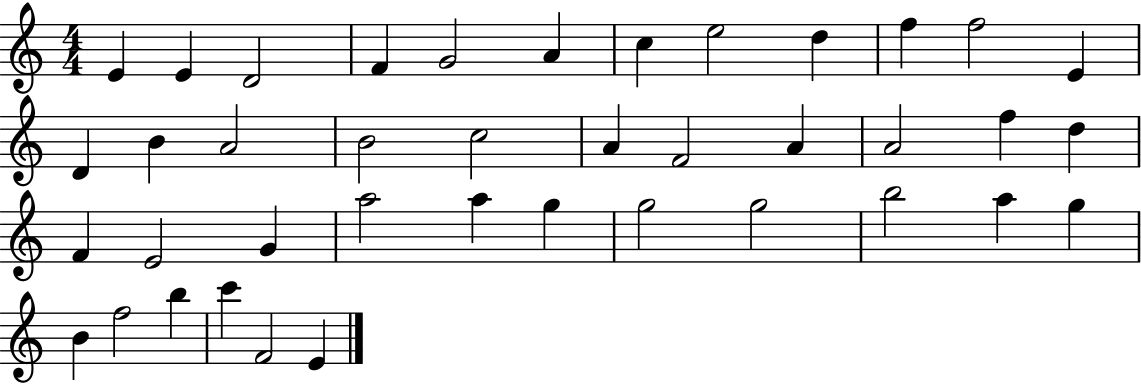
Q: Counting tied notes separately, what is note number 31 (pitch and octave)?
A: G5